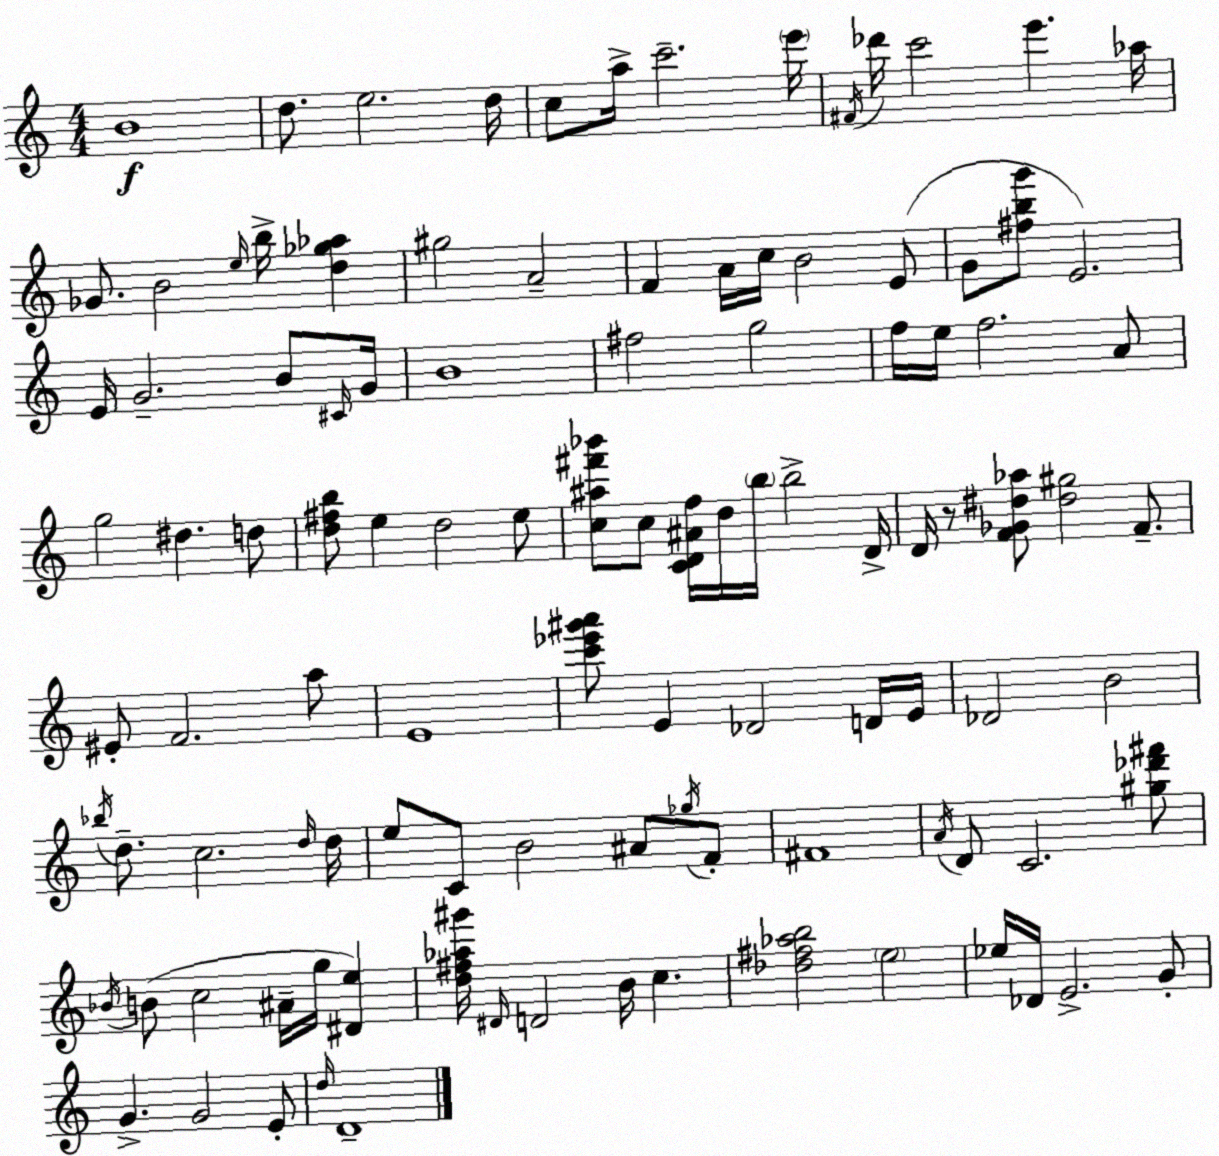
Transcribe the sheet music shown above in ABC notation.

X:1
T:
M:4/4
L:1/8
K:Am
!f!B8 | d3/2 e6 d/2 | c !accent!a/2 !tenuto!c'6 e'/2 | {/^F/2} _d'/2 c'4 e'3 _a/2 |
_G3/2 B4 {e/2} !accent!b/2 [d_g_a]2 | ^g4 !tenuto!A4 | F2 A/2 c/2 B4 (E | G [^fbg'] E6) |
E/2 !tenuto!G6 B {^C/2} G/2 | B8 | ^f4 g4 | f/2 e/2 f6 A |
g4 ^d3 =d | [d^fb] e2 d4 e | [c^a^f'_b'] c [CD^A=f]/2 d/2 =b/2 !accent!=b4 !accent!D/2 | D/2 z [F_G^d_a] [^d^g]4 !tenuto!F3/2 |
.^E F6 a | E8 | [c'_e'^g'a'] =E2 _D4 =D/2 =E/2 | _D4 B4 |
{/_b/2} !tenuto!d3/2 c6 {d/2} d/2 | e C B4 ^A {/_g/2} .F | ^F8 | {/A/2} D C6 [^g_d'^f'] |
{/_B/2} (=B c4 !tenuto!^A/2 g/2 [^De]2) | [d^f_a^g']/2 {^D/2} =D4 B/2 c3 | [_d^f_ab]4 e4 | _e/2 _D/2 !accent!=E6 .G |
!accent!G3 G4 .E | {d/2} !tenuto!D8 |]